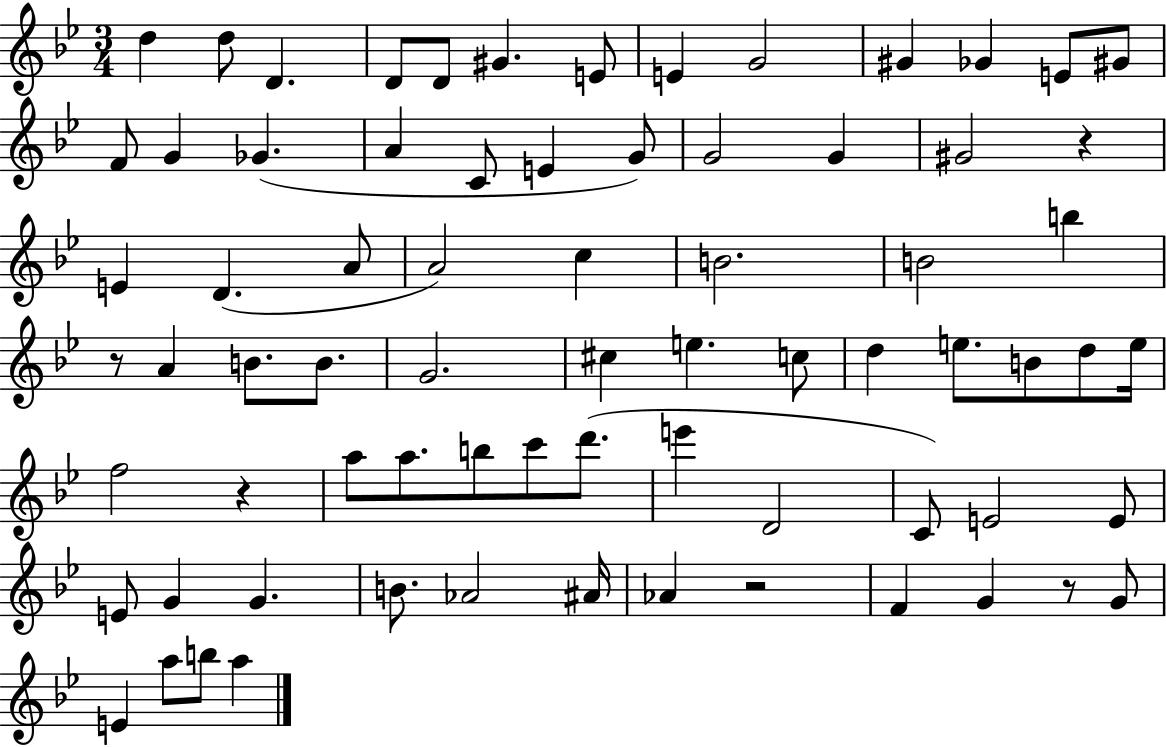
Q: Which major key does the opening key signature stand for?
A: Bb major